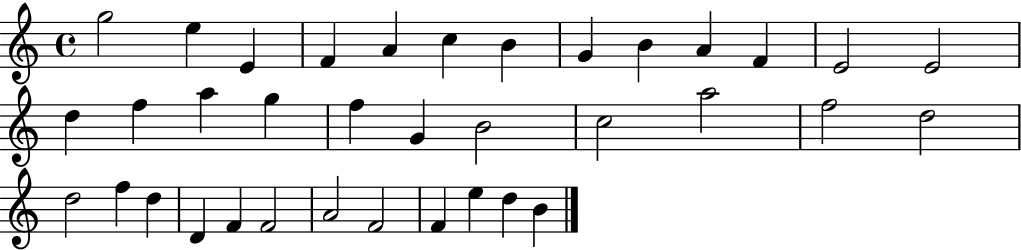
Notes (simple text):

G5/h E5/q E4/q F4/q A4/q C5/q B4/q G4/q B4/q A4/q F4/q E4/h E4/h D5/q F5/q A5/q G5/q F5/q G4/q B4/h C5/h A5/h F5/h D5/h D5/h F5/q D5/q D4/q F4/q F4/h A4/h F4/h F4/q E5/q D5/q B4/q